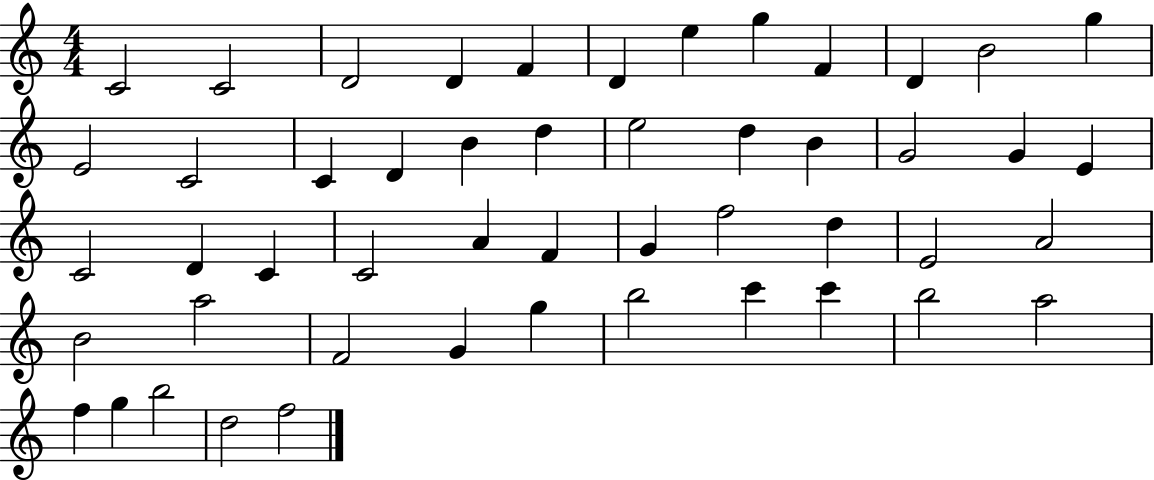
C4/h C4/h D4/h D4/q F4/q D4/q E5/q G5/q F4/q D4/q B4/h G5/q E4/h C4/h C4/q D4/q B4/q D5/q E5/h D5/q B4/q G4/h G4/q E4/q C4/h D4/q C4/q C4/h A4/q F4/q G4/q F5/h D5/q E4/h A4/h B4/h A5/h F4/h G4/q G5/q B5/h C6/q C6/q B5/h A5/h F5/q G5/q B5/h D5/h F5/h